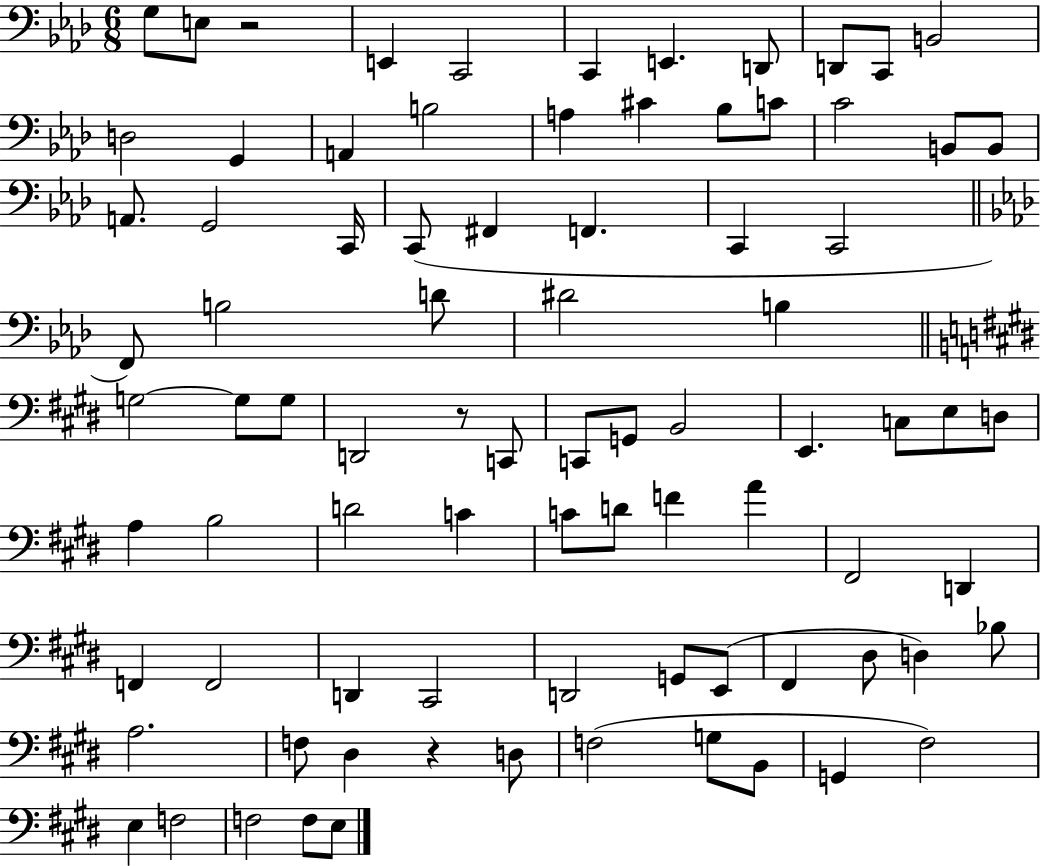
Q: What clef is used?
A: bass